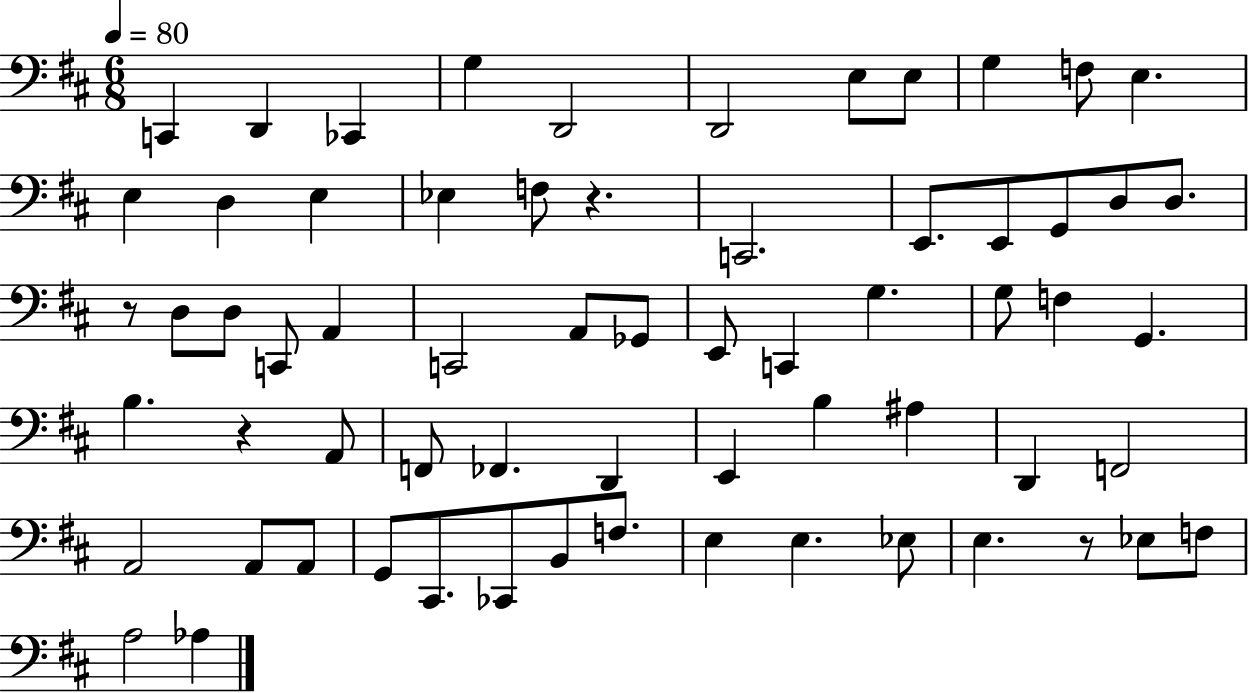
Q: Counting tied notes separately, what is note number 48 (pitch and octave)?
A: A2